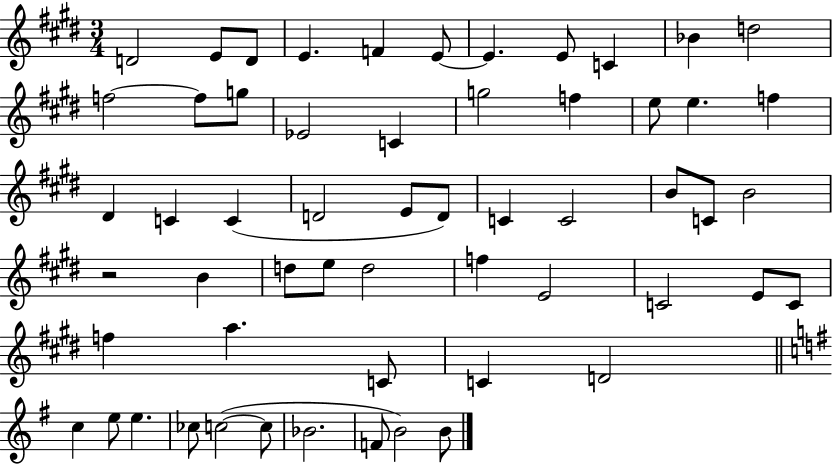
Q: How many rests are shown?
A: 1